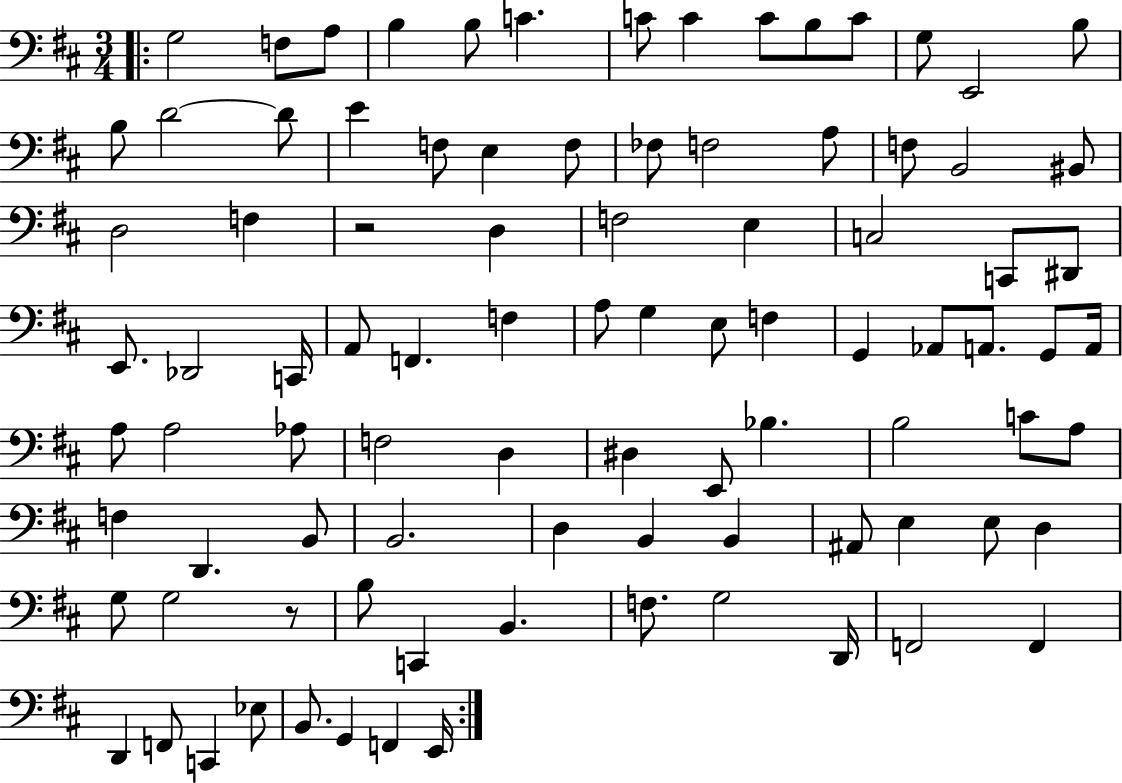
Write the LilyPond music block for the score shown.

{
  \clef bass
  \numericTimeSignature
  \time 3/4
  \key d \major
  \repeat volta 2 { \bar ".|:" g2 f8 a8 | b4 b8 c'4. | c'8 c'4 c'8 b8 c'8 | g8 e,2 b8 | \break b8 d'2~ d'8 | e'4 f8 e4 f8 | fes8 f2 a8 | f8 b,2 bis,8 | \break d2 f4 | r2 d4 | f2 e4 | c2 c,8 dis,8 | \break e,8. des,2 c,16 | a,8 f,4. f4 | a8 g4 e8 f4 | g,4 aes,8 a,8. g,8 a,16 | \break a8 a2 aes8 | f2 d4 | dis4 e,8 bes4. | b2 c'8 a8 | \break f4 d,4. b,8 | b,2. | d4 b,4 b,4 | ais,8 e4 e8 d4 | \break g8 g2 r8 | b8 c,4 b,4. | f8. g2 d,16 | f,2 f,4 | \break d,4 f,8 c,4 ees8 | b,8. g,4 f,4 e,16 | }
}